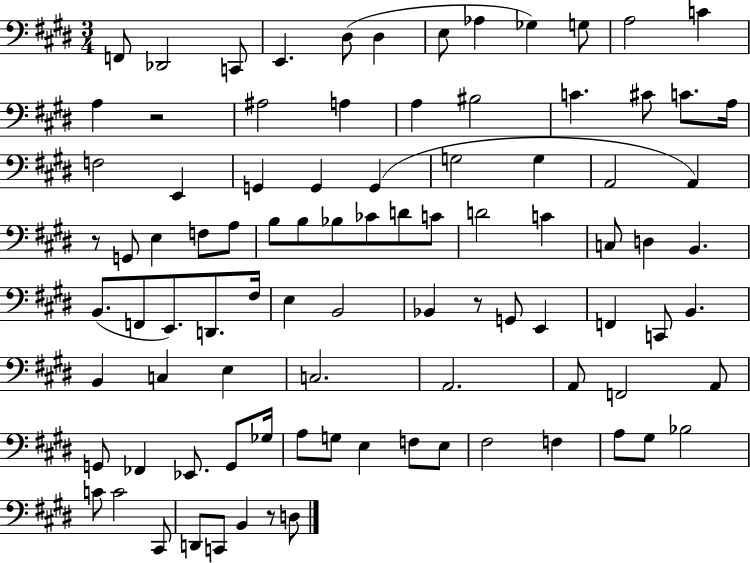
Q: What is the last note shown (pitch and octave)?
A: D3